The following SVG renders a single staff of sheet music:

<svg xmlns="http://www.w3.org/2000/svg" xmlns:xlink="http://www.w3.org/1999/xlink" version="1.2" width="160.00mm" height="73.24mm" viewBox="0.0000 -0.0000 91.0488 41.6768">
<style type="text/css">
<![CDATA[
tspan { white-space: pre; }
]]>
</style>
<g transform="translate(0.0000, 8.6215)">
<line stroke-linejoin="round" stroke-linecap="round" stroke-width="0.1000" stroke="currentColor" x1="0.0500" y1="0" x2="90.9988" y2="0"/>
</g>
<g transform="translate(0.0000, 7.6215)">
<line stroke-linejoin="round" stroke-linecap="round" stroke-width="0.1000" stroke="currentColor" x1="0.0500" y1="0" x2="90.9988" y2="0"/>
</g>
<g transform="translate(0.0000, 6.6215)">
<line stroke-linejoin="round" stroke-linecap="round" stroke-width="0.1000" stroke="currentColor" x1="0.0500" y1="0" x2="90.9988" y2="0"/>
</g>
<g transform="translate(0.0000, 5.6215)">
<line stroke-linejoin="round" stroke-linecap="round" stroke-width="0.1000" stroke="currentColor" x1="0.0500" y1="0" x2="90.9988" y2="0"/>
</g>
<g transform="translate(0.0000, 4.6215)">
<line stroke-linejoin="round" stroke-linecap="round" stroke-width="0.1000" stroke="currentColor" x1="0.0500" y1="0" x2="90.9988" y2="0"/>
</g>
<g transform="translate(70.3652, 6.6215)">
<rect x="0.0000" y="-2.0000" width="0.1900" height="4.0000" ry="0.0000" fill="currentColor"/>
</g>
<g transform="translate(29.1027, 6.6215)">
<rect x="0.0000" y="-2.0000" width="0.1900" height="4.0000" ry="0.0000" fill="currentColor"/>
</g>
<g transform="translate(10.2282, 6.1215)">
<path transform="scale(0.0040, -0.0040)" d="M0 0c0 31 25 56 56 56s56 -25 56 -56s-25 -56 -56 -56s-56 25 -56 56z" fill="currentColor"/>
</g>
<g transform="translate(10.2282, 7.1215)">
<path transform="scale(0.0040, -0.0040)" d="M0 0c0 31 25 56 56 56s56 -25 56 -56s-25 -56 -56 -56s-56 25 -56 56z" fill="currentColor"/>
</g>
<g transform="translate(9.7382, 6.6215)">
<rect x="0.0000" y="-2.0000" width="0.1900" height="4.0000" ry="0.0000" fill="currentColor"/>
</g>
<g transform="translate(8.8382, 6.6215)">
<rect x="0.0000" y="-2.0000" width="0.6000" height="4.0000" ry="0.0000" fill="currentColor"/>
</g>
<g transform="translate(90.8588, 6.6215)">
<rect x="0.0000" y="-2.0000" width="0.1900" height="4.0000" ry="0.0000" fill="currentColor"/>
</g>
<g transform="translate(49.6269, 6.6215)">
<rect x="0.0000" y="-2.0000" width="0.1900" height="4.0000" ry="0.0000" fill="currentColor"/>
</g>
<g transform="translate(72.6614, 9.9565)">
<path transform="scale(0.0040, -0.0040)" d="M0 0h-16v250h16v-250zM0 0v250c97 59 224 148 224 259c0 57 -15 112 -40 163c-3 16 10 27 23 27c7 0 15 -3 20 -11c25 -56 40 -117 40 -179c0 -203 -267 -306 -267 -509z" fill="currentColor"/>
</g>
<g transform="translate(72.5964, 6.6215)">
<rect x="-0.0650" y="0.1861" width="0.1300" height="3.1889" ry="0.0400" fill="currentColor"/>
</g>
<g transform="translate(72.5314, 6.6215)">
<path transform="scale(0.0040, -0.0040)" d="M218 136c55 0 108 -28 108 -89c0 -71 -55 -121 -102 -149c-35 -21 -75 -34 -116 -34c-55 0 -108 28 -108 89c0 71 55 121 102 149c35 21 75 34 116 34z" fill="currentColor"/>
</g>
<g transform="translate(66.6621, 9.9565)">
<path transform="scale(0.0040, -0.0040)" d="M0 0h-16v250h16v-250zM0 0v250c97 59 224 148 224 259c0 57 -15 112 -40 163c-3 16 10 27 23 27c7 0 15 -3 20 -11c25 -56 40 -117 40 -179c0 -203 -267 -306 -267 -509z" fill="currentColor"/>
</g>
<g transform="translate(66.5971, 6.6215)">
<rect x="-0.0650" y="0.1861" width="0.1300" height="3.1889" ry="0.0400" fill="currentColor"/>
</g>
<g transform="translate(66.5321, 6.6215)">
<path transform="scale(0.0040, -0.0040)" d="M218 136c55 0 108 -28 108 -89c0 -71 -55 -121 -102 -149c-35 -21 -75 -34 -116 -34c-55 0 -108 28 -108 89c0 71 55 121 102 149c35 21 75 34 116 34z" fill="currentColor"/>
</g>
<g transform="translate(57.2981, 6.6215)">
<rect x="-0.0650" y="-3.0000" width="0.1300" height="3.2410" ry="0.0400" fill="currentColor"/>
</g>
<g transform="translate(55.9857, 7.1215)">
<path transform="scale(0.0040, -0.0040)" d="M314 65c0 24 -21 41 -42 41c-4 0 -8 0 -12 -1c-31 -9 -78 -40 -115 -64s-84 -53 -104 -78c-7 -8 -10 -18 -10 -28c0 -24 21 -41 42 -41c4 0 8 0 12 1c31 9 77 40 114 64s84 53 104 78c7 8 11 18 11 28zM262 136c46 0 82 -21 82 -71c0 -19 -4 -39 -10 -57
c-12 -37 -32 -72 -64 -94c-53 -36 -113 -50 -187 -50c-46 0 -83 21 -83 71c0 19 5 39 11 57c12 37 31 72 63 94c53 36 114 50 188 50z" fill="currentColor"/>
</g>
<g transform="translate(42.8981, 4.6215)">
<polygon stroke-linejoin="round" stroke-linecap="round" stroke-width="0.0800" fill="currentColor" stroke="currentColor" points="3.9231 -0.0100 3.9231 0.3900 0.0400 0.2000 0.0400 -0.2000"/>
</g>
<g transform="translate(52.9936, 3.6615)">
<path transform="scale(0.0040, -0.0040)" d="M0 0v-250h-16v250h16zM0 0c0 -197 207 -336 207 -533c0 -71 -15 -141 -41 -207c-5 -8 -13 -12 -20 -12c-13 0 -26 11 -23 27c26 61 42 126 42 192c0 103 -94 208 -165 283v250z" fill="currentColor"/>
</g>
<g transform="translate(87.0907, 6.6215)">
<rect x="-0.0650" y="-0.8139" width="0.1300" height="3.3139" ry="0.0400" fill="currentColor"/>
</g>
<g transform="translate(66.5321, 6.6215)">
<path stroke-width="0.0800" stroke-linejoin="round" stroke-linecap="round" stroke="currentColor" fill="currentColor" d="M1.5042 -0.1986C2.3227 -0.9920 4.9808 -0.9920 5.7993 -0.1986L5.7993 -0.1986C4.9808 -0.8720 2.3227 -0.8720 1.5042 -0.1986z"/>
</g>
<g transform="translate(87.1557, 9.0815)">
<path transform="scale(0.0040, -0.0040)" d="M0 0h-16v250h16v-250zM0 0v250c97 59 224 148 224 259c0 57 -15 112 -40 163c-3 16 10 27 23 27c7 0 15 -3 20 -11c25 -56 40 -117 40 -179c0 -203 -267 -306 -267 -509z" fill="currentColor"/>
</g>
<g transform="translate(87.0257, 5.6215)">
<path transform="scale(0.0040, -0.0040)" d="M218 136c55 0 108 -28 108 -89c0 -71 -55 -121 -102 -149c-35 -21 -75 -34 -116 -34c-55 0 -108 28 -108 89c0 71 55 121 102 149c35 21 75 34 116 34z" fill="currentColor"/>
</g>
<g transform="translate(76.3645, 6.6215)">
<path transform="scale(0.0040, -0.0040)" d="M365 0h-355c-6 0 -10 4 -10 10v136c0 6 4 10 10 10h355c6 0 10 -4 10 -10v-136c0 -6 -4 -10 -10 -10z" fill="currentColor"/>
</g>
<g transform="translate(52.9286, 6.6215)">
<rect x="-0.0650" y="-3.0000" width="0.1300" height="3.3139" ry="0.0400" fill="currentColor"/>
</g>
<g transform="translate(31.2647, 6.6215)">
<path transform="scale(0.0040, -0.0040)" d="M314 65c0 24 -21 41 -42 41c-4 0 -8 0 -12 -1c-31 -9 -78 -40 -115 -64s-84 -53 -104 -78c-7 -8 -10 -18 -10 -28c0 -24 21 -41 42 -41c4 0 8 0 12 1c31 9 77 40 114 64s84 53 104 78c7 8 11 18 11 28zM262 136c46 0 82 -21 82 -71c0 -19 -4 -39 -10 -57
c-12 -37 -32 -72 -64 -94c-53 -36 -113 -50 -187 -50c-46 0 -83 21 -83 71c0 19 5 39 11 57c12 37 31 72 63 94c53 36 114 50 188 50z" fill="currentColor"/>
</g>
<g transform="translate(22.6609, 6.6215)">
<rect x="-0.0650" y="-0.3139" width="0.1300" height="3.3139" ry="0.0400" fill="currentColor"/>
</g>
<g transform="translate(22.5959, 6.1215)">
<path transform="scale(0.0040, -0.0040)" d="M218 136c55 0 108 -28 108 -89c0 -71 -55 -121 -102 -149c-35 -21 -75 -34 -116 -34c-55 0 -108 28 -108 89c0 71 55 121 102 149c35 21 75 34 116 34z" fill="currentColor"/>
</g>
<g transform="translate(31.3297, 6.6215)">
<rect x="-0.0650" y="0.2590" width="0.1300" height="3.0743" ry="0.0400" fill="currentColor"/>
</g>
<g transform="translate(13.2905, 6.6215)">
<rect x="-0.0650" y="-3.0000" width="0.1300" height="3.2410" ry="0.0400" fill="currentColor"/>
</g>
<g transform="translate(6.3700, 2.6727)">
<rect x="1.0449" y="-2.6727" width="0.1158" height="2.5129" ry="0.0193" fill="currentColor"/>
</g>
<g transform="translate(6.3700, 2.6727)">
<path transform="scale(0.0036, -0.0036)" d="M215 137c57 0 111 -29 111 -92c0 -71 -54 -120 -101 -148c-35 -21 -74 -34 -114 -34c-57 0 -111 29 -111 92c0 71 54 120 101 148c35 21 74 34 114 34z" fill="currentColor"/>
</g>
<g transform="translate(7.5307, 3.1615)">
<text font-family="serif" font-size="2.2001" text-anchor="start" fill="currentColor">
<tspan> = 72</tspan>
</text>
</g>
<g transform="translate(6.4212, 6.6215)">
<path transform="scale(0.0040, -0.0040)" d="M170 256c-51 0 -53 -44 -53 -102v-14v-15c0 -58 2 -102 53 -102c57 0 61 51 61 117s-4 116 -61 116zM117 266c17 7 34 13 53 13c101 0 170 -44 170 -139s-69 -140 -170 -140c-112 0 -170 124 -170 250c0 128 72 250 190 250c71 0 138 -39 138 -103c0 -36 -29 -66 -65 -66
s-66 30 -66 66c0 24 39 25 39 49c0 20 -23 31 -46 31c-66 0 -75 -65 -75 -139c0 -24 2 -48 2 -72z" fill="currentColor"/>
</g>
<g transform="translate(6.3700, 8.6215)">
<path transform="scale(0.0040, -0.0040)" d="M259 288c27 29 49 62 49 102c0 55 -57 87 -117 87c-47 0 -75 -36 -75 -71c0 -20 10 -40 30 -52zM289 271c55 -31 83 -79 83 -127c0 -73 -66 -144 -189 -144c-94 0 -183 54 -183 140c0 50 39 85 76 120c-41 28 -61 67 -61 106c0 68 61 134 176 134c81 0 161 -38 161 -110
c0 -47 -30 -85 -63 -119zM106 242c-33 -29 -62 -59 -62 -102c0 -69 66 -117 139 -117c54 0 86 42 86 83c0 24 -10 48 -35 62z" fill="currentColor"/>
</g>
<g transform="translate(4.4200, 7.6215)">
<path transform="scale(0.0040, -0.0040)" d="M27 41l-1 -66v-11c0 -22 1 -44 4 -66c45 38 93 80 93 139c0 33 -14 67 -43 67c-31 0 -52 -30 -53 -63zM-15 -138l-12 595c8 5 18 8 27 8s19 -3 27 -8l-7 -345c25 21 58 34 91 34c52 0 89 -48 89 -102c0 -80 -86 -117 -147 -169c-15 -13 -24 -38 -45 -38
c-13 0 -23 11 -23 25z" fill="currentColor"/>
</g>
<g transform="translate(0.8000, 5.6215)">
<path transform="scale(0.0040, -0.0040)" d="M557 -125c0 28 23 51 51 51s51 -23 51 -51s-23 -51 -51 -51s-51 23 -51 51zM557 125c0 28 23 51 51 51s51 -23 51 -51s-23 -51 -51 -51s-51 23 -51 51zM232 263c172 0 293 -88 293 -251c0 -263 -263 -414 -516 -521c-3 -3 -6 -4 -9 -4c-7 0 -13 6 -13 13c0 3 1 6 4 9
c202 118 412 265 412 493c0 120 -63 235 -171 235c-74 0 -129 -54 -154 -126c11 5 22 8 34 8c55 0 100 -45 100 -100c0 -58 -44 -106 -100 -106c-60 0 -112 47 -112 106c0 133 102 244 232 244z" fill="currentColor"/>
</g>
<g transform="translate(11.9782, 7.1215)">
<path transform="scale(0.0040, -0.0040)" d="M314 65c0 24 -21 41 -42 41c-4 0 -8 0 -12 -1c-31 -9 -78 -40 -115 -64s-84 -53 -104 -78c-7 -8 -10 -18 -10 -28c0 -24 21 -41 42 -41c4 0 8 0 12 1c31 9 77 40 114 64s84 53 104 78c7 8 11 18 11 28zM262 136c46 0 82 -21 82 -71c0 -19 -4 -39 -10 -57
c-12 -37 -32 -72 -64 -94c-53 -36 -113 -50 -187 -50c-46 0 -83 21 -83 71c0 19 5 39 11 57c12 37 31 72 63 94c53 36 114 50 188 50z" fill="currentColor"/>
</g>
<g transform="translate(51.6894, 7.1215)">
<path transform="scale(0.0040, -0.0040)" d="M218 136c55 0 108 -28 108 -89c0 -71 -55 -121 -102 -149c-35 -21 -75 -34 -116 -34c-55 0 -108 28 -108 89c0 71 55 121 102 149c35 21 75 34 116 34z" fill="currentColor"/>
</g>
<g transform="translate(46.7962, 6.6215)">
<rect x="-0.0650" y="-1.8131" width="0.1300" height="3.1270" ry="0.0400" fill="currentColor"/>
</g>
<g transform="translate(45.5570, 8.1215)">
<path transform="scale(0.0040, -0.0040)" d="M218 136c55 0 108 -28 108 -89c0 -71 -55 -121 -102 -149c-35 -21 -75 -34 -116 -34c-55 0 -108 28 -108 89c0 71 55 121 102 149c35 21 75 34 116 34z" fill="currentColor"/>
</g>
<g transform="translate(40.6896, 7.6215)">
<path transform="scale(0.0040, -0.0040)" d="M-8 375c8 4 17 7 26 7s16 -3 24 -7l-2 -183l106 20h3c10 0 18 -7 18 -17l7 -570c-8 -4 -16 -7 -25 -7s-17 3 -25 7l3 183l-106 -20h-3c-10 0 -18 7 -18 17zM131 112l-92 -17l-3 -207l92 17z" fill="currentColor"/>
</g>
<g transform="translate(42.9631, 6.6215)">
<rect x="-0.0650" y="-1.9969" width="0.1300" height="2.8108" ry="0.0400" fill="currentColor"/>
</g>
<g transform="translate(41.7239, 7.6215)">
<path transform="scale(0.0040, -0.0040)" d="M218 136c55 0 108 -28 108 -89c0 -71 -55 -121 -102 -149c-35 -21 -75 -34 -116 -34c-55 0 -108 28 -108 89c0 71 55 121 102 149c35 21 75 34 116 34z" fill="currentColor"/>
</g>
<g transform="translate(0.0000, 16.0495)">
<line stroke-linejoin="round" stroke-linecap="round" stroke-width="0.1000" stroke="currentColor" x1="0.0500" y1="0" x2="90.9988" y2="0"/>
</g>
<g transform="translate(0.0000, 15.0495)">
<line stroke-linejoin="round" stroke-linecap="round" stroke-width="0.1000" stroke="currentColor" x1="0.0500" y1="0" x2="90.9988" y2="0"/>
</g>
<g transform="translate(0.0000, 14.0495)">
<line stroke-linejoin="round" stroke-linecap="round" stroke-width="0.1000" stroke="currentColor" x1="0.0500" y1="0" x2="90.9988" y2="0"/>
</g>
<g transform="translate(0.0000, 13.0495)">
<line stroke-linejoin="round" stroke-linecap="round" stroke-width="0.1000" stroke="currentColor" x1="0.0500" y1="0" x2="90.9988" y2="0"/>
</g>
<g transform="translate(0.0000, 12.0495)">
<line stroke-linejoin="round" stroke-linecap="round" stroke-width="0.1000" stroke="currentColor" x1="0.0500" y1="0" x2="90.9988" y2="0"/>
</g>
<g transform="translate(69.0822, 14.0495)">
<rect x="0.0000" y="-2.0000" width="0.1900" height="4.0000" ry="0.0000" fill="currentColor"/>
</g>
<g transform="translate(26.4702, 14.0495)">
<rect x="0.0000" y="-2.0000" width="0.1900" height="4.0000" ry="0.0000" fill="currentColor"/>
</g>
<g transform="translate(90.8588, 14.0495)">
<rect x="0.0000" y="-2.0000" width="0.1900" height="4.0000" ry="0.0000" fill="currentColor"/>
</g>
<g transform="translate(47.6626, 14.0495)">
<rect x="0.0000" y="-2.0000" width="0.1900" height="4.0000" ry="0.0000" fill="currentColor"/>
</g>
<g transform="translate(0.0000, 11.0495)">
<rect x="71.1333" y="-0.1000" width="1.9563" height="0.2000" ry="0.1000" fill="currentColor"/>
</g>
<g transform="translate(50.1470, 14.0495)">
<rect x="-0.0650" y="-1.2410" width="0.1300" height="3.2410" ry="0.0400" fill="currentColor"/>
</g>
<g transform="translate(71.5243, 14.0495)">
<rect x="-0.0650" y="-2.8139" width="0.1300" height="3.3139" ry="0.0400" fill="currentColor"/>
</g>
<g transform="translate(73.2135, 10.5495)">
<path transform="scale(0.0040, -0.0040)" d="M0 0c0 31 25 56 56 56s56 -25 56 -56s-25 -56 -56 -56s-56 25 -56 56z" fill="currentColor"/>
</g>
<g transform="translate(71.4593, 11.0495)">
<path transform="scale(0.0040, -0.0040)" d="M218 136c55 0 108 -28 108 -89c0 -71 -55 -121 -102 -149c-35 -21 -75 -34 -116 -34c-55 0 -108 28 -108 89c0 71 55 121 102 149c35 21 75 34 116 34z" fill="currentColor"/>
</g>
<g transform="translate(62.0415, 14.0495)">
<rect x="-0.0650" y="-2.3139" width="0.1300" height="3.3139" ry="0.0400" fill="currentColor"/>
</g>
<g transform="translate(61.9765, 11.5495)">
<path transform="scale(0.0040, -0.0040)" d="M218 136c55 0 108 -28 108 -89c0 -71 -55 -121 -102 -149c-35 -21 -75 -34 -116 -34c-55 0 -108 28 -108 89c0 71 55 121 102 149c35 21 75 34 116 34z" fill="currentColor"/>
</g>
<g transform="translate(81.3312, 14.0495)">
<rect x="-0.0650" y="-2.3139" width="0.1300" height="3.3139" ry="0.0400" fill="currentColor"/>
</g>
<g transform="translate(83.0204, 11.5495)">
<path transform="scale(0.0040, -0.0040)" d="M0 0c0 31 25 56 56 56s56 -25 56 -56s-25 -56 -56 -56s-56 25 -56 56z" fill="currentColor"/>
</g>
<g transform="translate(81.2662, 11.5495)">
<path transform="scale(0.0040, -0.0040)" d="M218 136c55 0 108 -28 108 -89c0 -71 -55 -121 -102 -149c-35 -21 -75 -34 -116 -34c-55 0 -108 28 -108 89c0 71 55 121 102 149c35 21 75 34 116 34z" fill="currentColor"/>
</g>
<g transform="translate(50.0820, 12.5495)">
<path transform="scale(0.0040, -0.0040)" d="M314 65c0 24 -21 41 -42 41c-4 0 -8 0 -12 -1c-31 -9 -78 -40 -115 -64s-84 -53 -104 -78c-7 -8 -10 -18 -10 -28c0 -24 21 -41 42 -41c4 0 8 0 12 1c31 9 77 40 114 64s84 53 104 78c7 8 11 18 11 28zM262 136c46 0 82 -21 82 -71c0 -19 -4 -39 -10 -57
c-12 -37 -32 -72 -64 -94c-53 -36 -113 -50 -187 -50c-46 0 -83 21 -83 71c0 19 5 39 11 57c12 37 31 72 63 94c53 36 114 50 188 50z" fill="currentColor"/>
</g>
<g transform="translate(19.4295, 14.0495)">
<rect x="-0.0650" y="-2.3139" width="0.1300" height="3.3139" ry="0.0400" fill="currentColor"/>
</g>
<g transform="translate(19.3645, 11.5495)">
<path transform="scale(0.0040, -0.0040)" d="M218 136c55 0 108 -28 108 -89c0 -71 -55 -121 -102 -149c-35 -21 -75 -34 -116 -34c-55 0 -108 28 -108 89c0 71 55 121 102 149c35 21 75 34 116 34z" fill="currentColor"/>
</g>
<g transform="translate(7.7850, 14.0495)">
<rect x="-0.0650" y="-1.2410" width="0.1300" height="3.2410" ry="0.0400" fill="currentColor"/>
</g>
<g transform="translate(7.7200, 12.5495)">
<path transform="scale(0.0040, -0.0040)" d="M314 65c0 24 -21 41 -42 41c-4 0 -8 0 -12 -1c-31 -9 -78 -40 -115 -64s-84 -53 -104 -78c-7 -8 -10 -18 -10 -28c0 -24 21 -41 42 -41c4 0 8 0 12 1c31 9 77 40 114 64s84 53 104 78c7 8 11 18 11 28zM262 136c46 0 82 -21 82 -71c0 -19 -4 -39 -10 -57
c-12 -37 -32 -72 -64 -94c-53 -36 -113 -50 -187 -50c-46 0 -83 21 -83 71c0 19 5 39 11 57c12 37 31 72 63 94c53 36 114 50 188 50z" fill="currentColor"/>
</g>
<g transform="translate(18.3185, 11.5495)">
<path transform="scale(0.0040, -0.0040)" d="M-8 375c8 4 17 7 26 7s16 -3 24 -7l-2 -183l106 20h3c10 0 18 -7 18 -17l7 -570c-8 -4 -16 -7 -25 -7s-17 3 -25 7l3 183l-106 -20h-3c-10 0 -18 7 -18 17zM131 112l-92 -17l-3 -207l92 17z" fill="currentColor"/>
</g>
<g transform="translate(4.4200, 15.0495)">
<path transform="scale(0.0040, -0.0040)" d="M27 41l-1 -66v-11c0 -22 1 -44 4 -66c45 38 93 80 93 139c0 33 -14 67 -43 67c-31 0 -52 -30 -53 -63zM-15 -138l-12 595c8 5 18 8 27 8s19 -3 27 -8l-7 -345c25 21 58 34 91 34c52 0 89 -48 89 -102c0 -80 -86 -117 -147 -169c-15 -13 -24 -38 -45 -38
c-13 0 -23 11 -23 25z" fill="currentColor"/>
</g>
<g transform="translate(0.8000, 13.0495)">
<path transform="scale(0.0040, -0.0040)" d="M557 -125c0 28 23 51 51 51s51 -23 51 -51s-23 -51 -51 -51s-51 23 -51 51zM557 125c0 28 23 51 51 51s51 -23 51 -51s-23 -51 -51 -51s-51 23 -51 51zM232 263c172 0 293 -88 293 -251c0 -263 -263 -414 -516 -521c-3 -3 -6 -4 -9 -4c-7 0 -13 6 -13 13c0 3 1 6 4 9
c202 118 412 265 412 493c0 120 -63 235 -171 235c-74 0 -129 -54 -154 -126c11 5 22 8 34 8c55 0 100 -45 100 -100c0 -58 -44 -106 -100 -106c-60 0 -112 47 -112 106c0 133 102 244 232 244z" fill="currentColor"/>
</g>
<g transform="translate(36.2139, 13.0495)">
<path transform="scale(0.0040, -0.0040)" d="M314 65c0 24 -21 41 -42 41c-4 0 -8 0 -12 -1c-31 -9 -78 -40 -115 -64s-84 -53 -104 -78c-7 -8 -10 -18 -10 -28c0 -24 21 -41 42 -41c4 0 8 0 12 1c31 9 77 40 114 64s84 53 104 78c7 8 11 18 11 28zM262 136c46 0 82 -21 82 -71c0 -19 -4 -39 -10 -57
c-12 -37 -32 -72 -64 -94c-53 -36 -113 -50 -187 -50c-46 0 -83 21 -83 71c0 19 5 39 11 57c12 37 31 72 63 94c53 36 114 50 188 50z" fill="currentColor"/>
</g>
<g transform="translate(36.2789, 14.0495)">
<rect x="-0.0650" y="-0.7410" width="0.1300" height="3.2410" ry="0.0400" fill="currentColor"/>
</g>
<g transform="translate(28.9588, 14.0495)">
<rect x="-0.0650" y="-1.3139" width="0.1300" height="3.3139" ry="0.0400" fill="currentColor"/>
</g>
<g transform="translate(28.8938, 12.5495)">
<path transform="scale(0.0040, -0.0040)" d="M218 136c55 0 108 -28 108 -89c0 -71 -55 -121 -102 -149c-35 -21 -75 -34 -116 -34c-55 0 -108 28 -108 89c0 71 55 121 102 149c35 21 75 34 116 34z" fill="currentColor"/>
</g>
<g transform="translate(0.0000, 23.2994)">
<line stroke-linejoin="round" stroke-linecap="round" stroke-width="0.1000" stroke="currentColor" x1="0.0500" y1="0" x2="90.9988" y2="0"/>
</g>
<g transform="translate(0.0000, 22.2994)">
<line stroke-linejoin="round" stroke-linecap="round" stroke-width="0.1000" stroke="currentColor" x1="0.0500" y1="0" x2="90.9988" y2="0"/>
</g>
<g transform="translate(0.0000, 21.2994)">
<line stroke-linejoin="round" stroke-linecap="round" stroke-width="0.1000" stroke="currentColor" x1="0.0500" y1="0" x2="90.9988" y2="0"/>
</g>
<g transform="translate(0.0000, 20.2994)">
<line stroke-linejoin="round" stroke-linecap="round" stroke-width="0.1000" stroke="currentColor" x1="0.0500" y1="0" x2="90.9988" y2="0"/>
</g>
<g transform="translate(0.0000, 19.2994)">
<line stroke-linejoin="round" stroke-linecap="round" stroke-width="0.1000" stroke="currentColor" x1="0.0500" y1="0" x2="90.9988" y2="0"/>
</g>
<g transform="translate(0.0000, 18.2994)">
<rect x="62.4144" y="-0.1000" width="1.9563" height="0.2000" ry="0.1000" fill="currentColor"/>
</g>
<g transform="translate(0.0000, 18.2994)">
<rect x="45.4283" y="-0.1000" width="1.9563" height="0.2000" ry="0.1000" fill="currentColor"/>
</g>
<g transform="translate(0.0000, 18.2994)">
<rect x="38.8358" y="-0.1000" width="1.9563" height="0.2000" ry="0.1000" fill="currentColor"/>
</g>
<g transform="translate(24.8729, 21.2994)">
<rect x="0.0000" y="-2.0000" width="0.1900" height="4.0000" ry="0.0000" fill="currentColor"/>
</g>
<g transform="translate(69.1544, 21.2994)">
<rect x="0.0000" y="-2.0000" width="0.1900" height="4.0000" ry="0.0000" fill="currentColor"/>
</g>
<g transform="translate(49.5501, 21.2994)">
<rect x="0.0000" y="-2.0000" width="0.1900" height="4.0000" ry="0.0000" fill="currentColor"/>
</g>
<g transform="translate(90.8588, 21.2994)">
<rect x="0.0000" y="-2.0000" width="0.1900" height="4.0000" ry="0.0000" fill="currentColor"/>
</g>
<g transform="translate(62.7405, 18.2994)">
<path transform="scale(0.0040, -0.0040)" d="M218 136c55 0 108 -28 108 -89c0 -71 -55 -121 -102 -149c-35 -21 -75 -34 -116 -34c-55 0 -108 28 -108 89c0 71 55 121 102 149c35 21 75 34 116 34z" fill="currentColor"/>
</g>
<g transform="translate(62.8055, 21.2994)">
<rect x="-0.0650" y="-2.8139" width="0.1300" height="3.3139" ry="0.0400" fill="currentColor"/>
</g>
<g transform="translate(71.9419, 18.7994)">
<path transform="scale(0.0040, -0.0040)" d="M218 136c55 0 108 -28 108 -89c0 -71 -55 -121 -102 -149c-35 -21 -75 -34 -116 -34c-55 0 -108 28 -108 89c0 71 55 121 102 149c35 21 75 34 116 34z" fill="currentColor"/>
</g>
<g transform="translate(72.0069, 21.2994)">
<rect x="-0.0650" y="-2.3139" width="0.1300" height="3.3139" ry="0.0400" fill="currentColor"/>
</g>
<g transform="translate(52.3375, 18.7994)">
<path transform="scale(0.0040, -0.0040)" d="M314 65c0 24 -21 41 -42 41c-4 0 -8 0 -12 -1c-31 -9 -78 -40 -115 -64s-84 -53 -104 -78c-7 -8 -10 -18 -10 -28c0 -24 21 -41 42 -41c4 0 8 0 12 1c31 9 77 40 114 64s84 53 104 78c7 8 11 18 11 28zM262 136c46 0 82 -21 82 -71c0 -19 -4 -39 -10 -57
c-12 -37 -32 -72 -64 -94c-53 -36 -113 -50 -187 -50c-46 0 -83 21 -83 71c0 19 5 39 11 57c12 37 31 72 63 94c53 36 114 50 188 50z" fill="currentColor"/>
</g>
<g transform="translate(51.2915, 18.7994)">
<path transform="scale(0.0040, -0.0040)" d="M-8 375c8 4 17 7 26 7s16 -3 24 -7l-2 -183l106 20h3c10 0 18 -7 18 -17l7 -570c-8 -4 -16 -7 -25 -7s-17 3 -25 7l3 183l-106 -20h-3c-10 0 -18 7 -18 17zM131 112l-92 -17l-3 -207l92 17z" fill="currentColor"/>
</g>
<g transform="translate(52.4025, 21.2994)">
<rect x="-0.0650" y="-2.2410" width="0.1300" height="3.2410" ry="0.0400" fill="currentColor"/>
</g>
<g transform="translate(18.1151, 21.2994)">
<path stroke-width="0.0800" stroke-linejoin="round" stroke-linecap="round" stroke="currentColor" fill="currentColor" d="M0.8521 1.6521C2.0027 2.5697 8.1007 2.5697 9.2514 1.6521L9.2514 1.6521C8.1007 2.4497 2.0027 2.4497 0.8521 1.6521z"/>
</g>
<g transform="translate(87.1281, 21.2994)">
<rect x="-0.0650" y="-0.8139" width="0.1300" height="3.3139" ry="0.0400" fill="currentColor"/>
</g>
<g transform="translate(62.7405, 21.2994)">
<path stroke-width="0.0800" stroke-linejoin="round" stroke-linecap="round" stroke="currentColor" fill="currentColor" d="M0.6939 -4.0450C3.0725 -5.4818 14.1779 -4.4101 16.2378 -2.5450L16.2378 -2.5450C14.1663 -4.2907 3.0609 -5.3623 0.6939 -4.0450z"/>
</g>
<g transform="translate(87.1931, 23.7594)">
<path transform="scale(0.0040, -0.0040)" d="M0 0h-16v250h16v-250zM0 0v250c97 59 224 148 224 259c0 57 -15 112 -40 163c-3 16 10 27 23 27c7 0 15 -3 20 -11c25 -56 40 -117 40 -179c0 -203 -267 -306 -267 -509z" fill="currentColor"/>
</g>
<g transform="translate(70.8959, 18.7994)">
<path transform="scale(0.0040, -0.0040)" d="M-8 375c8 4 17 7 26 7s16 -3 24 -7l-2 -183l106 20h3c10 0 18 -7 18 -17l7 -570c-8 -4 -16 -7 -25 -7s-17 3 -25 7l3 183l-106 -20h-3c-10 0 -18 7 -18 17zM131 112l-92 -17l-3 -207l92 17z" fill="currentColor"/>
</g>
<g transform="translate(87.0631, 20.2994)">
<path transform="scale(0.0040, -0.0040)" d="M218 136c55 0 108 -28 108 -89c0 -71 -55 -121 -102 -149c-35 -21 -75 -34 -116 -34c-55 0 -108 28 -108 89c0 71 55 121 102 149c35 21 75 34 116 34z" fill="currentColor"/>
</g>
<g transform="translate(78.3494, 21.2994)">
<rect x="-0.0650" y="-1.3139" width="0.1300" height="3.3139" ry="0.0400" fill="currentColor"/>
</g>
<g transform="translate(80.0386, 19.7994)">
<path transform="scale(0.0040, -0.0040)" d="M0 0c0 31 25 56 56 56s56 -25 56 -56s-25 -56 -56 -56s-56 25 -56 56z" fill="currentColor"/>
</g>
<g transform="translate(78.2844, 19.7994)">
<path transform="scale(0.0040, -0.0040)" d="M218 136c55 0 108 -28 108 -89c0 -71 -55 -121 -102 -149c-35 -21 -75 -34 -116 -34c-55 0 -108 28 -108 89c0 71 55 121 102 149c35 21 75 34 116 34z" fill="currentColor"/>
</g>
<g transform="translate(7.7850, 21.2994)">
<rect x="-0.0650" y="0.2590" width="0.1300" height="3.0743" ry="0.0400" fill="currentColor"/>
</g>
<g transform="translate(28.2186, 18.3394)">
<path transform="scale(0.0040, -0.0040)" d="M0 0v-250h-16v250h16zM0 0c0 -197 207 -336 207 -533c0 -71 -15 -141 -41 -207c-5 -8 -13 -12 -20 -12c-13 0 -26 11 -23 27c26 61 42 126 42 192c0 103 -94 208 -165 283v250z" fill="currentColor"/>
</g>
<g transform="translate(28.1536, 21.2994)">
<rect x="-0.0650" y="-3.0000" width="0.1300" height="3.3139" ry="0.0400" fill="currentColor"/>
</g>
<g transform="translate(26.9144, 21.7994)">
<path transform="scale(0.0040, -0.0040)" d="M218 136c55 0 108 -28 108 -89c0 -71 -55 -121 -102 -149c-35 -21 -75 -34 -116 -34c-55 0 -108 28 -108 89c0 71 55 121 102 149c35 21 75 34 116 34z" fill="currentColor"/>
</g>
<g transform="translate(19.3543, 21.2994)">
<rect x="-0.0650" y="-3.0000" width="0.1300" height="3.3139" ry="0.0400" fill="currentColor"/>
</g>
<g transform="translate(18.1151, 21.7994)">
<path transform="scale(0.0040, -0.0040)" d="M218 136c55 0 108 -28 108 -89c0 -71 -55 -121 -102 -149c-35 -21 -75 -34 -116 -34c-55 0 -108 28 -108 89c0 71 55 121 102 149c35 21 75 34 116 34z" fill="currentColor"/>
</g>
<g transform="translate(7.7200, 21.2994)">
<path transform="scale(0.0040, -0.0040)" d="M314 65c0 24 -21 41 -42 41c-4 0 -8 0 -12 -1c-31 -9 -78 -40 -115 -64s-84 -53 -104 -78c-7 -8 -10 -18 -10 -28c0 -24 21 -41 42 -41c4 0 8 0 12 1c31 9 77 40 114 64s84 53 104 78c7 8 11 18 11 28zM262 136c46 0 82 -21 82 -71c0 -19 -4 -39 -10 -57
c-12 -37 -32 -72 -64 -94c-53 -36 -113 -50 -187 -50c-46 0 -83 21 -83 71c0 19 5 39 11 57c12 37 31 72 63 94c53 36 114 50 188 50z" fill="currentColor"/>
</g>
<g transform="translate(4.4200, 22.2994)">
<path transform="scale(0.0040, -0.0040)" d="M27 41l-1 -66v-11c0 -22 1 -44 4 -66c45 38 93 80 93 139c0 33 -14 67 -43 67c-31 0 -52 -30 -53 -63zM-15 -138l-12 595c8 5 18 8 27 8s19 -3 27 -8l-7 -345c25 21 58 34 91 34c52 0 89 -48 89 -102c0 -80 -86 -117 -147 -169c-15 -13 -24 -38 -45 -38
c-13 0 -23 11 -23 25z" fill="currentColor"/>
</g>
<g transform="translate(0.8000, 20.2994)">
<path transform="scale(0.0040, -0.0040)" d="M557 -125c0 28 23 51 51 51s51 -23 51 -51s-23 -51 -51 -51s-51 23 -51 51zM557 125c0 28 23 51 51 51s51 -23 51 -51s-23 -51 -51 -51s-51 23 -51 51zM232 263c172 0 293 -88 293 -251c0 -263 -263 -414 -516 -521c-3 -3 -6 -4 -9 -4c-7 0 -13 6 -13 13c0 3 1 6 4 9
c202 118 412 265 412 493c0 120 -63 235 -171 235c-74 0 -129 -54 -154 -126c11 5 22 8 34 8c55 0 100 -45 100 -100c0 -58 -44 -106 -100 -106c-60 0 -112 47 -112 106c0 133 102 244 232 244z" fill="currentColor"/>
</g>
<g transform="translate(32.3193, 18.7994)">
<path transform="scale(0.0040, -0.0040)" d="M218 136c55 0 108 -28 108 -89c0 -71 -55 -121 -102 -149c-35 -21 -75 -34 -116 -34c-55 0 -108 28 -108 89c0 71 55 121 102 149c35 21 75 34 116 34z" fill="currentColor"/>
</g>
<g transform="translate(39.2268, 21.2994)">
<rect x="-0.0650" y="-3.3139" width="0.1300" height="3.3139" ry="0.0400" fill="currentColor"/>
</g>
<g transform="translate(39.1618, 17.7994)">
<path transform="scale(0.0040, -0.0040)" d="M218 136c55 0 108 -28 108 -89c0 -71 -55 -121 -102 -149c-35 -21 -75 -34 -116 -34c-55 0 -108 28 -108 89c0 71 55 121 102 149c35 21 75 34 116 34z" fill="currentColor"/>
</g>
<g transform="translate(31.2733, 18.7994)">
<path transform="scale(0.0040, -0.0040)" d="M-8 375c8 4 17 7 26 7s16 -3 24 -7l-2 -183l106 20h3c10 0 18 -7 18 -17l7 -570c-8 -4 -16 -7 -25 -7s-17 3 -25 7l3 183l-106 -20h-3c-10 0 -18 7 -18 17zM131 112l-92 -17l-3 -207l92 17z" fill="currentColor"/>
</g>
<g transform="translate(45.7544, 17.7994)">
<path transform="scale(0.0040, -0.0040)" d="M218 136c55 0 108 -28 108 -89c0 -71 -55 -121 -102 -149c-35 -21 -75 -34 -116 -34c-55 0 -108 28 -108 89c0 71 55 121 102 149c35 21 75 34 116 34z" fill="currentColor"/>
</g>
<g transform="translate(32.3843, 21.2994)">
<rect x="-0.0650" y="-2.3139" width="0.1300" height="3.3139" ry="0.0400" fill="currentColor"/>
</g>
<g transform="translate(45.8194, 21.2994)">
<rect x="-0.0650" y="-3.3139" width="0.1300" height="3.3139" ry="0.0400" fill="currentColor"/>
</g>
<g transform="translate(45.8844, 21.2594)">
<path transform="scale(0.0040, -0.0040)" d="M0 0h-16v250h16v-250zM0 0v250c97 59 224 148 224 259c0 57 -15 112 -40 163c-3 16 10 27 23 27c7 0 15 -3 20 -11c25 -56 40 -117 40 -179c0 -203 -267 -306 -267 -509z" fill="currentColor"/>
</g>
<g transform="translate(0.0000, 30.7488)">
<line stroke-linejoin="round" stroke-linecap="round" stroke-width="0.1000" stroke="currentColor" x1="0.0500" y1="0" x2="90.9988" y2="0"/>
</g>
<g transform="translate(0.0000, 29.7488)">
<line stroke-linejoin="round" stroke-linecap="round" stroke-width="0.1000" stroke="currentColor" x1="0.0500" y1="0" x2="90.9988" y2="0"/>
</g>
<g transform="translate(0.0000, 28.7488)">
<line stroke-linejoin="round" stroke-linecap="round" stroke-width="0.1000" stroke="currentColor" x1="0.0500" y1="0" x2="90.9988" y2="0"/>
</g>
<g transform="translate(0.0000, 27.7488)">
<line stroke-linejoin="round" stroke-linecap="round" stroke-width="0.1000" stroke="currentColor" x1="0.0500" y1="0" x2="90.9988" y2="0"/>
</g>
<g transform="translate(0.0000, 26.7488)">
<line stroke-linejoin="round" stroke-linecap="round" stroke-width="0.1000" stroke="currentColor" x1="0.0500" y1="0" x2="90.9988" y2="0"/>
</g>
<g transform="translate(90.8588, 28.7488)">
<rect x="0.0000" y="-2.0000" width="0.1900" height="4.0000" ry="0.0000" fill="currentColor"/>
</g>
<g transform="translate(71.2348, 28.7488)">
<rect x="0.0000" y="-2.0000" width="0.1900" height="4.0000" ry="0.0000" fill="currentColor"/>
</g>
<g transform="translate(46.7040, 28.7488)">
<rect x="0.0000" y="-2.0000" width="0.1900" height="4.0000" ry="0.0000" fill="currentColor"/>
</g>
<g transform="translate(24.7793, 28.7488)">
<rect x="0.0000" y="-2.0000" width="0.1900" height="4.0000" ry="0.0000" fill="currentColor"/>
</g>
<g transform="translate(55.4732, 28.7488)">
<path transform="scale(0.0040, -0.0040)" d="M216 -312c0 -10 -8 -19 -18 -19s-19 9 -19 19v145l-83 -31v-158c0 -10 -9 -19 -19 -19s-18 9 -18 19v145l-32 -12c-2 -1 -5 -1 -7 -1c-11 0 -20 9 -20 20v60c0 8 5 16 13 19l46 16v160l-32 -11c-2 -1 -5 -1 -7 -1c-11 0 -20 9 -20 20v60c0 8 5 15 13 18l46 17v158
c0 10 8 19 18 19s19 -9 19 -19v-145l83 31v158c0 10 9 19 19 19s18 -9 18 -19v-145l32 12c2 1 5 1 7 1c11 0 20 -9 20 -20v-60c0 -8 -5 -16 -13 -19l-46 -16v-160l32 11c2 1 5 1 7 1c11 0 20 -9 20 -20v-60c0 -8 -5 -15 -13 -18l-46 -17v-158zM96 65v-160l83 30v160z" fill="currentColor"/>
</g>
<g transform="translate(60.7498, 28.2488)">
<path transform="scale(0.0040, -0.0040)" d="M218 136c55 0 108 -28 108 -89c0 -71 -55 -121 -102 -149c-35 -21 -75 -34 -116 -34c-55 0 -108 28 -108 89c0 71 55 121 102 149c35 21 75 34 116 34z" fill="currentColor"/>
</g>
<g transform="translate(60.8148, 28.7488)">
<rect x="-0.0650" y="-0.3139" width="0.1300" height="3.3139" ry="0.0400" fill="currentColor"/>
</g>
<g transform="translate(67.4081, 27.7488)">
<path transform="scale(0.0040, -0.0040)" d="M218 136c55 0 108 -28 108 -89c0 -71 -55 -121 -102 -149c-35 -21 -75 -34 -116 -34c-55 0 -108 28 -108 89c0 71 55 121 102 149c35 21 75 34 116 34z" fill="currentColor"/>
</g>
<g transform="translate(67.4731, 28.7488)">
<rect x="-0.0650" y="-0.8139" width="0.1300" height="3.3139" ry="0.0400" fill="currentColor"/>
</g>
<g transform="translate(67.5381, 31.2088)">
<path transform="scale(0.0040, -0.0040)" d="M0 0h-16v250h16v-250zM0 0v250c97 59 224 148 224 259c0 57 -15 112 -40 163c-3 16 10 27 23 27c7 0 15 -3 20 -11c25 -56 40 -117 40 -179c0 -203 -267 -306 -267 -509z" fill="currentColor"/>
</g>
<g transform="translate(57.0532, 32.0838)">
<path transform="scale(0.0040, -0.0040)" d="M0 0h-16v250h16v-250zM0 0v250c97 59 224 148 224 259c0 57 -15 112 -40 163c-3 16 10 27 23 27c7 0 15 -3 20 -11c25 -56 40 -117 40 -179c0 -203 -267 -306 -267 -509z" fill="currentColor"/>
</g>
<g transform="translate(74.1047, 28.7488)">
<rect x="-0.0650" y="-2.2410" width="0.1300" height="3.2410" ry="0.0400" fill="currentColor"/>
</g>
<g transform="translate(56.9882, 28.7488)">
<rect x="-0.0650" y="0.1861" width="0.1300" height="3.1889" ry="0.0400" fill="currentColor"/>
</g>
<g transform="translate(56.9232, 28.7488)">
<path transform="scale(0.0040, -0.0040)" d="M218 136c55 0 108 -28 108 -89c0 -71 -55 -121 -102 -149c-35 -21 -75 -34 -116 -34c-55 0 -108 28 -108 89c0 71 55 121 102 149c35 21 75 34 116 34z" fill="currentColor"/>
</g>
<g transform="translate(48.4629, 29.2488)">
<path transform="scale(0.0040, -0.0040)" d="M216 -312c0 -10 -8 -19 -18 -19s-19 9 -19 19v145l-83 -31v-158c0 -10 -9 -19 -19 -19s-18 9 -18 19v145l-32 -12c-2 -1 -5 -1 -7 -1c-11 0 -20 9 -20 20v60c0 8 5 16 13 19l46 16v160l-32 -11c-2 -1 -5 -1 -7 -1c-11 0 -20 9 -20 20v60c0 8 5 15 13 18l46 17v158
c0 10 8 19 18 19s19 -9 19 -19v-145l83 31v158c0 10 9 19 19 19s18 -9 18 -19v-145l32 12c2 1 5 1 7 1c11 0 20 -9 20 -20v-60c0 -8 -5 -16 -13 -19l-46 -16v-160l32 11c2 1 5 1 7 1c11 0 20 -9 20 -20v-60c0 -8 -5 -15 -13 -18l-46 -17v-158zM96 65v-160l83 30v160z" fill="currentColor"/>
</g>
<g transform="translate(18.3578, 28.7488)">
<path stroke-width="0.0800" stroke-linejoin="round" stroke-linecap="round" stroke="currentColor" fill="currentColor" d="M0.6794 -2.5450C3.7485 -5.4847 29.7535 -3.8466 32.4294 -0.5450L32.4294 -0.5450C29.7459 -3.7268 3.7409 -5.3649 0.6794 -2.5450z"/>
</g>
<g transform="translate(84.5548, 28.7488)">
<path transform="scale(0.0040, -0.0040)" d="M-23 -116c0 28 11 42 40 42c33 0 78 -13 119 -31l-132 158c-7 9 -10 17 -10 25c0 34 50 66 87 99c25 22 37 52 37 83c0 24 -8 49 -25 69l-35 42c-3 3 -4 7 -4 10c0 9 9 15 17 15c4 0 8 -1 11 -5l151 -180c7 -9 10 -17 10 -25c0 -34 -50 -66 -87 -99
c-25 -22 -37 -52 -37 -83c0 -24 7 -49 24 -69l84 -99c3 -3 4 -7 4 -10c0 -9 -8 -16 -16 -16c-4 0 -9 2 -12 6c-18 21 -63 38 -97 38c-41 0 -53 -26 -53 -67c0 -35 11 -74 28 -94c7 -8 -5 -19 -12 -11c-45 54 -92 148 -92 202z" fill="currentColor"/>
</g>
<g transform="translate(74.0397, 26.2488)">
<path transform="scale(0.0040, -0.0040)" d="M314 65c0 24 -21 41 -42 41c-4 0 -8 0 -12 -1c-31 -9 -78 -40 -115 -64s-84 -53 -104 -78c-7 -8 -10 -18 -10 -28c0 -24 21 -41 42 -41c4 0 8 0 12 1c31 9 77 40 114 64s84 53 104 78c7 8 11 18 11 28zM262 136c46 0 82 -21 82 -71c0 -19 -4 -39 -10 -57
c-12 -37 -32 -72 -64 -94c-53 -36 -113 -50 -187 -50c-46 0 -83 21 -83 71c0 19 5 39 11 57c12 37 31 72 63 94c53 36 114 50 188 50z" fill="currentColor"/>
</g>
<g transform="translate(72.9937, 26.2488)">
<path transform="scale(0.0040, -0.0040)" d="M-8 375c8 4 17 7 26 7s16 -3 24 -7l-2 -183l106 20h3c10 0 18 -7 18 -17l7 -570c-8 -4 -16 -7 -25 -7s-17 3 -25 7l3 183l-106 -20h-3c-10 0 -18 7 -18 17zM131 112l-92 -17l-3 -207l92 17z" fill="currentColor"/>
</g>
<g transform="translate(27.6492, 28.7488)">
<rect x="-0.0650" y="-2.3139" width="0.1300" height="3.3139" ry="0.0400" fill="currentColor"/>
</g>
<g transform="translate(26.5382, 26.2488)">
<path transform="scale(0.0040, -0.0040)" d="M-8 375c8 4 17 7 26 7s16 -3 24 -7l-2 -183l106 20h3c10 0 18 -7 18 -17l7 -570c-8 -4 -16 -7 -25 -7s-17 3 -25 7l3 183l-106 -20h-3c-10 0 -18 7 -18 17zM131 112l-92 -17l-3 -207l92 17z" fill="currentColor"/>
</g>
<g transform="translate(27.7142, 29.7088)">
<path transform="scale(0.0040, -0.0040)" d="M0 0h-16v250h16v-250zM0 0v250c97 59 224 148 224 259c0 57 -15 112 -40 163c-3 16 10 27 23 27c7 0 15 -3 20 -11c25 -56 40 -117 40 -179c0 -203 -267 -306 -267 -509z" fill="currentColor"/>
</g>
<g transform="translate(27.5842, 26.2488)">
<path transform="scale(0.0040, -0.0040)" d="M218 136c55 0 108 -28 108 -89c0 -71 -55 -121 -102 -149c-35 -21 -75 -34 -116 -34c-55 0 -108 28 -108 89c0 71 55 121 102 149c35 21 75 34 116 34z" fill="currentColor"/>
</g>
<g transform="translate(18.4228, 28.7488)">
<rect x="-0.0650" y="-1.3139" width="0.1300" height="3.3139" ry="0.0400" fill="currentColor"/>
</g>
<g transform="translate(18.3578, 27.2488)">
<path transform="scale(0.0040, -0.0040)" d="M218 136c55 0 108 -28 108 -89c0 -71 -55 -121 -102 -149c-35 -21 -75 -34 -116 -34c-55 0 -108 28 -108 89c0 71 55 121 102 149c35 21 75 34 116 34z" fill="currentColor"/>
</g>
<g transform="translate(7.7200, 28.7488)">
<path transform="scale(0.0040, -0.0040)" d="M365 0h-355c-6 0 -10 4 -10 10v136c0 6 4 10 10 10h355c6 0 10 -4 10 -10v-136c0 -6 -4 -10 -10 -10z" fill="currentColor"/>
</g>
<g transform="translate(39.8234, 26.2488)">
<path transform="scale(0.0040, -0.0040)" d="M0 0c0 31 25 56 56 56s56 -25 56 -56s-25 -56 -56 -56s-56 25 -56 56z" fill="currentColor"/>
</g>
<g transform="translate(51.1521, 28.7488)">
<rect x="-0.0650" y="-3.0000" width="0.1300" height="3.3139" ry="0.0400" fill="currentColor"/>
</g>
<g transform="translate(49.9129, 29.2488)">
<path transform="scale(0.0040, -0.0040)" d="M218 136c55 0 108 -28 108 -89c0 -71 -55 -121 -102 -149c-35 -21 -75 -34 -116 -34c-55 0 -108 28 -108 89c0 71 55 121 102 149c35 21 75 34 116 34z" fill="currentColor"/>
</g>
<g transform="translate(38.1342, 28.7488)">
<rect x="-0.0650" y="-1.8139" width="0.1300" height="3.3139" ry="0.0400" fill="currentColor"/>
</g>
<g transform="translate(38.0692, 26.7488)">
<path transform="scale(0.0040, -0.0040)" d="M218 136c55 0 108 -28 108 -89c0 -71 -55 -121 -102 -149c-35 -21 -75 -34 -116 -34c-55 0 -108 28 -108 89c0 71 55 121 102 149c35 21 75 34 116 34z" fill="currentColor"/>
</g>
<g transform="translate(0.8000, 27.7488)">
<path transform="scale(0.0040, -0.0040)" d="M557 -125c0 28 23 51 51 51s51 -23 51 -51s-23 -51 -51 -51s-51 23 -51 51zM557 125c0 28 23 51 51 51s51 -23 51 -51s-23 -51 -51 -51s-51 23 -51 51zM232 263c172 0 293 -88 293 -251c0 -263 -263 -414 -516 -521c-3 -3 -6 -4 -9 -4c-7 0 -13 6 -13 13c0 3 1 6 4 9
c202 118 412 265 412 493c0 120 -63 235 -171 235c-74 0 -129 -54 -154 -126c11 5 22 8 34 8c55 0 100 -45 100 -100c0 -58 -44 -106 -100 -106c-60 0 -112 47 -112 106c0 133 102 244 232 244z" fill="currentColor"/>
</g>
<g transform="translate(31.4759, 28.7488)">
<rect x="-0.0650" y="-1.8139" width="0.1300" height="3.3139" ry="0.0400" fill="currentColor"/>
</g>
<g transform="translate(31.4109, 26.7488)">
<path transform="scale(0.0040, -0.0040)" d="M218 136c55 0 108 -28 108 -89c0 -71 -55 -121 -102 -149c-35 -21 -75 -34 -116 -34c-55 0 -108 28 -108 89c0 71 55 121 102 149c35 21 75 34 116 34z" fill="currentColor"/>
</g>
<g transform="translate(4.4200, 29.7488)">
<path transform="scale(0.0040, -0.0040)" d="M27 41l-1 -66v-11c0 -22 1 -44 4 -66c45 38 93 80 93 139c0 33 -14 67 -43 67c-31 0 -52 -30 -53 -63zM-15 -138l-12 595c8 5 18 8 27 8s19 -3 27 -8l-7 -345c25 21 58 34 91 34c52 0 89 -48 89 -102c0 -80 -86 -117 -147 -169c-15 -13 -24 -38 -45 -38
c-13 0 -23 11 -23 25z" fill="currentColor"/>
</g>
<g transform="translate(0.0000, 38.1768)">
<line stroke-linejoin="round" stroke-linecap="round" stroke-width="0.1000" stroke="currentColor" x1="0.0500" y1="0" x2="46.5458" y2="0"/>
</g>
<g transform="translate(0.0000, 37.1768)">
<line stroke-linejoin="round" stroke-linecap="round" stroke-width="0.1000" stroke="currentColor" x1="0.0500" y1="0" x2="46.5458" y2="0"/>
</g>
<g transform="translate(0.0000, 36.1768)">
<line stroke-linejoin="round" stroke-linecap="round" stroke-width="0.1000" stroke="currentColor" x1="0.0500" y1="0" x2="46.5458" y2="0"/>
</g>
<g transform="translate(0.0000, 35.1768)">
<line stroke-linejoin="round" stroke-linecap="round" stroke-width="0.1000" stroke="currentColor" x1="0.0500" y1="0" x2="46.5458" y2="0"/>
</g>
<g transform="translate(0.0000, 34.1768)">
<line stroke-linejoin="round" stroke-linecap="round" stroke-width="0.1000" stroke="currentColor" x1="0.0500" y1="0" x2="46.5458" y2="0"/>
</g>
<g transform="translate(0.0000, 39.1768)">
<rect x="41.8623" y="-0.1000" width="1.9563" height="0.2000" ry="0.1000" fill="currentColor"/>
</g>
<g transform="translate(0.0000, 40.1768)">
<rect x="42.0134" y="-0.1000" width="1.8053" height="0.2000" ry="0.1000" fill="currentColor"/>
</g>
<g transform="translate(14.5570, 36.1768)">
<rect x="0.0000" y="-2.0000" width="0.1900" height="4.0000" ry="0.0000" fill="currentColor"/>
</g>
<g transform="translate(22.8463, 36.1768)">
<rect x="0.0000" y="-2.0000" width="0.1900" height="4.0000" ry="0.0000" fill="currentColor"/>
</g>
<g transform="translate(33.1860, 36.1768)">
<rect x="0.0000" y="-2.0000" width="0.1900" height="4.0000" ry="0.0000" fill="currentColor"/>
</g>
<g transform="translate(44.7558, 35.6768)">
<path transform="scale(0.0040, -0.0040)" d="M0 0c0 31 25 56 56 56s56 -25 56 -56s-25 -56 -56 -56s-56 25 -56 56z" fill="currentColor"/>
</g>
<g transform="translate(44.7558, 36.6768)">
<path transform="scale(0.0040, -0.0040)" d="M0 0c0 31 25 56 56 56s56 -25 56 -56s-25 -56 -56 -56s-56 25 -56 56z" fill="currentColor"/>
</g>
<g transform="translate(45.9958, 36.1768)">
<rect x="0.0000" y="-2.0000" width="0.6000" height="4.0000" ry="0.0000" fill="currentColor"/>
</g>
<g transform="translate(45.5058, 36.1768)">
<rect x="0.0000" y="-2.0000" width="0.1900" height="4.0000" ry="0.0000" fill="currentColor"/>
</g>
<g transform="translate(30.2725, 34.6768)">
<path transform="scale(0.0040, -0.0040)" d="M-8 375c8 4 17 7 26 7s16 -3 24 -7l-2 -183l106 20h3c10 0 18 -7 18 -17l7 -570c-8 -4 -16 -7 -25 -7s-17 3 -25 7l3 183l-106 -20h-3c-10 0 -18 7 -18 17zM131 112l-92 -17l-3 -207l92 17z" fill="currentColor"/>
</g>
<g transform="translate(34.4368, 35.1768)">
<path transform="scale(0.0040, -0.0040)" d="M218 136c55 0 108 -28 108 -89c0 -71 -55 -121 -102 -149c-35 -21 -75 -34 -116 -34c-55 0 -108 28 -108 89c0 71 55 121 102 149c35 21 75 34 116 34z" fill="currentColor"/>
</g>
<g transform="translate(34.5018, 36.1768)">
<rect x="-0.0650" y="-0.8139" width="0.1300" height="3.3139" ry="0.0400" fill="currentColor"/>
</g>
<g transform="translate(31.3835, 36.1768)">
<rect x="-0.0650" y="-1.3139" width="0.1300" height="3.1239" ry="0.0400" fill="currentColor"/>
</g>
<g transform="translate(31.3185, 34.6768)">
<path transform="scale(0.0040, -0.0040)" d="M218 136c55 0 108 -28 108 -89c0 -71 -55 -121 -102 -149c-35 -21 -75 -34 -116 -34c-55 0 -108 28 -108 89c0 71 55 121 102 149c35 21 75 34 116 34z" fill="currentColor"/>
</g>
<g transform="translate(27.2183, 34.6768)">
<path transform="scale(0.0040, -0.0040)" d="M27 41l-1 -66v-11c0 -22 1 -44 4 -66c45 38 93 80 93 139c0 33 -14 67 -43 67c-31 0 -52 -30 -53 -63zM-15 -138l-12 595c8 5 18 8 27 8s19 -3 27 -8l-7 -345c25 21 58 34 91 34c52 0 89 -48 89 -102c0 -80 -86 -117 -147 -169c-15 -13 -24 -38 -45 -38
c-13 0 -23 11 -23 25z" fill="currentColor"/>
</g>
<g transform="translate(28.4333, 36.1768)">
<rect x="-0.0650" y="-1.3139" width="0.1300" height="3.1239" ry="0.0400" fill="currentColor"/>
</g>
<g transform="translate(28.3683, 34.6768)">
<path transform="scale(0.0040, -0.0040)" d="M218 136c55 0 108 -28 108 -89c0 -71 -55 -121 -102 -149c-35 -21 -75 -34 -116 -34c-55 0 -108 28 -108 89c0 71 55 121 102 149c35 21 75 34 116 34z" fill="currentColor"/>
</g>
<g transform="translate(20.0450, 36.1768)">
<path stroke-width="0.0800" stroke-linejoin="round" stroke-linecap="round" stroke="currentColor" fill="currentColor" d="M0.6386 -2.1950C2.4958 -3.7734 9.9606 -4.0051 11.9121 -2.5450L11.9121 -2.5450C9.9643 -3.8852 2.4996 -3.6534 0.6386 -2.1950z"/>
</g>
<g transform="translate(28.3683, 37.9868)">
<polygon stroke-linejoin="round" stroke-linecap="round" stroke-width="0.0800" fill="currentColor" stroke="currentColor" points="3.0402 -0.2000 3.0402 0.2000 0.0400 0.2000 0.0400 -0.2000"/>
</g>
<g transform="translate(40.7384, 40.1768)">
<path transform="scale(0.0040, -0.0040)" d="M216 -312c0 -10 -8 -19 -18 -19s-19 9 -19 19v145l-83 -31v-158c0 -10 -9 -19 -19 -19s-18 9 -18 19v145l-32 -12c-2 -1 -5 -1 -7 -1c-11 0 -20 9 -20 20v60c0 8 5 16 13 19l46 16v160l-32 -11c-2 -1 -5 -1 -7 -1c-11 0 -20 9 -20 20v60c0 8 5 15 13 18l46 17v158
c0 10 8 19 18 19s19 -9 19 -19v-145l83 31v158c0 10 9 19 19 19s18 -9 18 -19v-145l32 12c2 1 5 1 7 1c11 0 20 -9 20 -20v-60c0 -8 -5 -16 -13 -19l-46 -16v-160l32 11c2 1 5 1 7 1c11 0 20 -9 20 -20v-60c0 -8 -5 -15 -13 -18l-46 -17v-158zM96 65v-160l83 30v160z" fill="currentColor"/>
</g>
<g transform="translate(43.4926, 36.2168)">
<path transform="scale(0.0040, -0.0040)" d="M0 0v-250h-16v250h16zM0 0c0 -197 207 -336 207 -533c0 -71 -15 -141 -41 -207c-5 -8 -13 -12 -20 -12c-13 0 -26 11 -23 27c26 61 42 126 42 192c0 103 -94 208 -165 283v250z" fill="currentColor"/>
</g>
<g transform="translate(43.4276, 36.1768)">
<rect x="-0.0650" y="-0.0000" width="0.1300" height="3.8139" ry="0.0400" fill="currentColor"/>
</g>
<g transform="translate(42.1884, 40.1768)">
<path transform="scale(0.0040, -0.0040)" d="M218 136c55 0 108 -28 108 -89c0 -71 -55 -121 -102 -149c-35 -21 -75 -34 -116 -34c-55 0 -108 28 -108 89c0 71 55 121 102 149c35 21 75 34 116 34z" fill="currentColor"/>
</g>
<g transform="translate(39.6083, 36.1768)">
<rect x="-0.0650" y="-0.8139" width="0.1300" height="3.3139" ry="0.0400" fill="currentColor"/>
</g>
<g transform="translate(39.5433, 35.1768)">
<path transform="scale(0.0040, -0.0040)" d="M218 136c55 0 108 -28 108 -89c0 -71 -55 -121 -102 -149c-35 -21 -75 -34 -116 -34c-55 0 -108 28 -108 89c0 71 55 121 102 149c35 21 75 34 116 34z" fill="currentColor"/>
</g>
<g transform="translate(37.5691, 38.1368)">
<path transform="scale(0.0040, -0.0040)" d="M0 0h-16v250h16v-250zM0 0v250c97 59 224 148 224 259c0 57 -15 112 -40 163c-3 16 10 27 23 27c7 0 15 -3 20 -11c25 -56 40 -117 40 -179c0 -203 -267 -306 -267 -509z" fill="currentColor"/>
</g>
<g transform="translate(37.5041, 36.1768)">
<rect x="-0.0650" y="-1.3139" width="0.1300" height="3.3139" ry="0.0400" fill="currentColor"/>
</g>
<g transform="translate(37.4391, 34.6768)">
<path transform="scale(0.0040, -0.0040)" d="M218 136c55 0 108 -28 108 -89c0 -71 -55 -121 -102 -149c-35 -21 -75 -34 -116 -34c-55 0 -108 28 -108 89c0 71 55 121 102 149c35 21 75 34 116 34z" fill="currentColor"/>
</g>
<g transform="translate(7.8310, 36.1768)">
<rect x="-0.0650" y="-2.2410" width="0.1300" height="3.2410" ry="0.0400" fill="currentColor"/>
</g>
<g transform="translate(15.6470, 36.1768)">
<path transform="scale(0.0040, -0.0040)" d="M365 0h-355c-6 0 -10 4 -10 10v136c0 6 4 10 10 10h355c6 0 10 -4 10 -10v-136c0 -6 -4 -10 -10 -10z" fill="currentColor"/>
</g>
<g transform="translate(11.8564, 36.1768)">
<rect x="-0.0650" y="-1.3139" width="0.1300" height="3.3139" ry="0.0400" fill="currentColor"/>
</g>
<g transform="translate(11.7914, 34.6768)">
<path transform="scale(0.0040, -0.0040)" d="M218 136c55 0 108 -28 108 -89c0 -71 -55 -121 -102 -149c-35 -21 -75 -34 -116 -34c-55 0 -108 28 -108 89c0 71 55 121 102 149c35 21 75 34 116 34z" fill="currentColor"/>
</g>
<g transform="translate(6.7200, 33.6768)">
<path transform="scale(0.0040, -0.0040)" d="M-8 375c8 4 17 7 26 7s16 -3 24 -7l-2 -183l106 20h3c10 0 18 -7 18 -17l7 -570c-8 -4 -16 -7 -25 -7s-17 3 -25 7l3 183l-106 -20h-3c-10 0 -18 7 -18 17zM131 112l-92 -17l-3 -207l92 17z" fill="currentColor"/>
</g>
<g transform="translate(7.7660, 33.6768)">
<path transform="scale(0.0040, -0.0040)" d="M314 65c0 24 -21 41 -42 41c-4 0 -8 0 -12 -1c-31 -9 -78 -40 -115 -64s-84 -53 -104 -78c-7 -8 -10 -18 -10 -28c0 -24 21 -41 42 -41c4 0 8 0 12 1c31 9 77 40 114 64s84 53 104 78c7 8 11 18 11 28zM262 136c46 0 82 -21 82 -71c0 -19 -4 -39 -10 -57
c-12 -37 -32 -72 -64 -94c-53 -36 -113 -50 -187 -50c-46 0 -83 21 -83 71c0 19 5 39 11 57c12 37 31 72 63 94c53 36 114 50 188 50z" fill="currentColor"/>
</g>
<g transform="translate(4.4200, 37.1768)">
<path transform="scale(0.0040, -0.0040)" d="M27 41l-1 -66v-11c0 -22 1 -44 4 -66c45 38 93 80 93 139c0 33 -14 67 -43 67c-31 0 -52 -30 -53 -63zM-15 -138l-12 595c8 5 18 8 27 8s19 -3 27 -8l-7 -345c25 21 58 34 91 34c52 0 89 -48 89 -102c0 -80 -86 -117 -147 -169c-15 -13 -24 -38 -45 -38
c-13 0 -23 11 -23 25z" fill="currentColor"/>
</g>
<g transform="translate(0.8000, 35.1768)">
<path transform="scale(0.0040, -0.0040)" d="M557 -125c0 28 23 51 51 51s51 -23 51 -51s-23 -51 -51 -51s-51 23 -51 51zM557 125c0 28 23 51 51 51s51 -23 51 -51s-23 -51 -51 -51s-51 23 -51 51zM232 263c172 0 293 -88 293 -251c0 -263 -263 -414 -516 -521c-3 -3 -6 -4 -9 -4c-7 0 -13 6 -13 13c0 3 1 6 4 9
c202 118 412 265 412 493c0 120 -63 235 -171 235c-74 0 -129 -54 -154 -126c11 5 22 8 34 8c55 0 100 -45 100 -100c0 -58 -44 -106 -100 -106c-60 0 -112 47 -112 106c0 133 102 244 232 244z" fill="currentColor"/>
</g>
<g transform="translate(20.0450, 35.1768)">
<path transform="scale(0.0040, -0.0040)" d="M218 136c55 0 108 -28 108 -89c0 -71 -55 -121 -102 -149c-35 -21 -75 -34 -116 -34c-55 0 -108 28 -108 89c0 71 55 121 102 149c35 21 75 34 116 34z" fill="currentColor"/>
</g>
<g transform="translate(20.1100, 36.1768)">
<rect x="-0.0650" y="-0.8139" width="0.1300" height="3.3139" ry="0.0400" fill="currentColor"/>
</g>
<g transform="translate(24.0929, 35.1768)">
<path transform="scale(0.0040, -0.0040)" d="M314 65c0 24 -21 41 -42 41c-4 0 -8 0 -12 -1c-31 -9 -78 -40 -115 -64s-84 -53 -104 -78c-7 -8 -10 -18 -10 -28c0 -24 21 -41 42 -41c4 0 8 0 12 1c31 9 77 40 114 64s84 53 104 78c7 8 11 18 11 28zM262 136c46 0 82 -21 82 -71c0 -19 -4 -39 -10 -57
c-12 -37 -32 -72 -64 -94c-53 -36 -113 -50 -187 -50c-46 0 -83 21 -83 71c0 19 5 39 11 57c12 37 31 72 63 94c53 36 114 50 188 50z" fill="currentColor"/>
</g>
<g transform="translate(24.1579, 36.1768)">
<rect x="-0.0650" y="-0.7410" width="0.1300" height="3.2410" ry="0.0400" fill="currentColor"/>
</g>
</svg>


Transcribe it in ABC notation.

X:1
T:
M:6/8
L:1/8
Q:1/4=72
K:F clef=bass
|: C,4 E,2 | D,4 =B,, A,, | C, C,4 D,- | D, z4 F, |
G,4 =B,2 | G,2 F,4 | G,4 B,2 | C3 B,3 |
D,4 C,2- | C, =B,2 D2 D | =B,4 (C2 | =B,2 G,3) F, |
z4 (G,2 | =B, A,2 A,3 | ^C,2) ^D, E,2 F, | =B,4 z2 |
=B,4 G,2 | z4 (F,2 | F,4 _G, =G,) | F,2 G, F,2 ^C,, :|